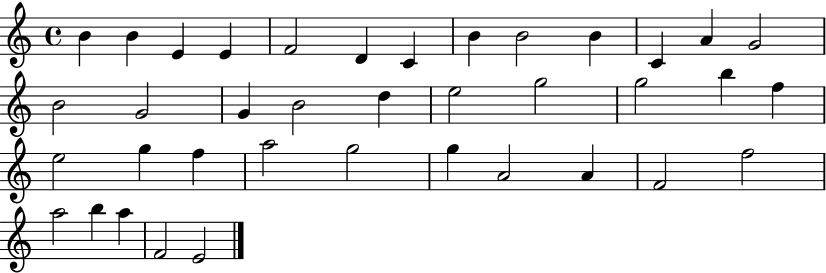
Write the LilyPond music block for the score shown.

{
  \clef treble
  \time 4/4
  \defaultTimeSignature
  \key c \major
  b'4 b'4 e'4 e'4 | f'2 d'4 c'4 | b'4 b'2 b'4 | c'4 a'4 g'2 | \break b'2 g'2 | g'4 b'2 d''4 | e''2 g''2 | g''2 b''4 f''4 | \break e''2 g''4 f''4 | a''2 g''2 | g''4 a'2 a'4 | f'2 f''2 | \break a''2 b''4 a''4 | f'2 e'2 | \bar "|."
}